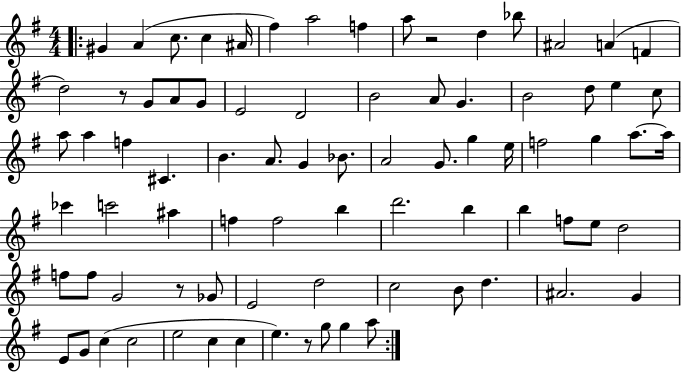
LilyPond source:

{
  \clef treble
  \numericTimeSignature
  \time 4/4
  \key g \major
  \repeat volta 2 { \bar ".|:" gis'4 a'4( c''8. c''4 ais'16 | fis''4) a''2 f''4 | a''8 r2 d''4 bes''8 | ais'2 a'4( f'4 | \break d''2) r8 g'8 a'8 g'8 | e'2 d'2 | b'2 a'8 g'4. | b'2 d''8 e''4 c''8 | \break a''8 a''4 f''4 cis'4. | b'4. a'8. g'4 bes'8. | a'2 g'8. g''4 e''16 | f''2 g''4 a''8.~ a''16 | \break ces'''4 c'''2 ais''4 | f''4 f''2 b''4 | d'''2. b''4 | b''4 f''8 e''8 d''2 | \break f''8 f''8 g'2 r8 ges'8 | e'2 d''2 | c''2 b'8 d''4. | ais'2. g'4 | \break e'8 g'8 c''4( c''2 | e''2 c''4 c''4 | e''4.) r8 g''8 g''4 a''8 | }
}